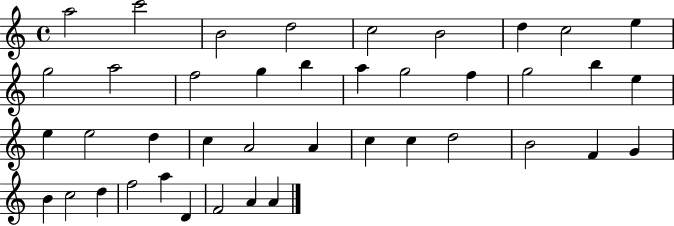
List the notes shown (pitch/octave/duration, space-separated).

A5/h C6/h B4/h D5/h C5/h B4/h D5/q C5/h E5/q G5/h A5/h F5/h G5/q B5/q A5/q G5/h F5/q G5/h B5/q E5/q E5/q E5/h D5/q C5/q A4/h A4/q C5/q C5/q D5/h B4/h F4/q G4/q B4/q C5/h D5/q F5/h A5/q D4/q F4/h A4/q A4/q